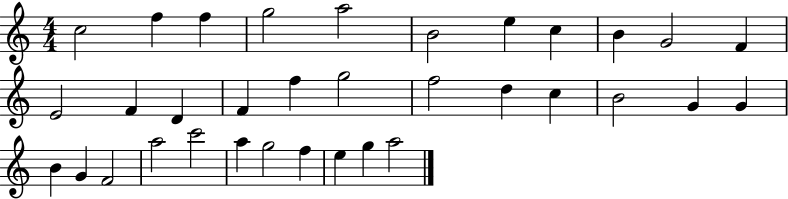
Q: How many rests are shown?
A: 0